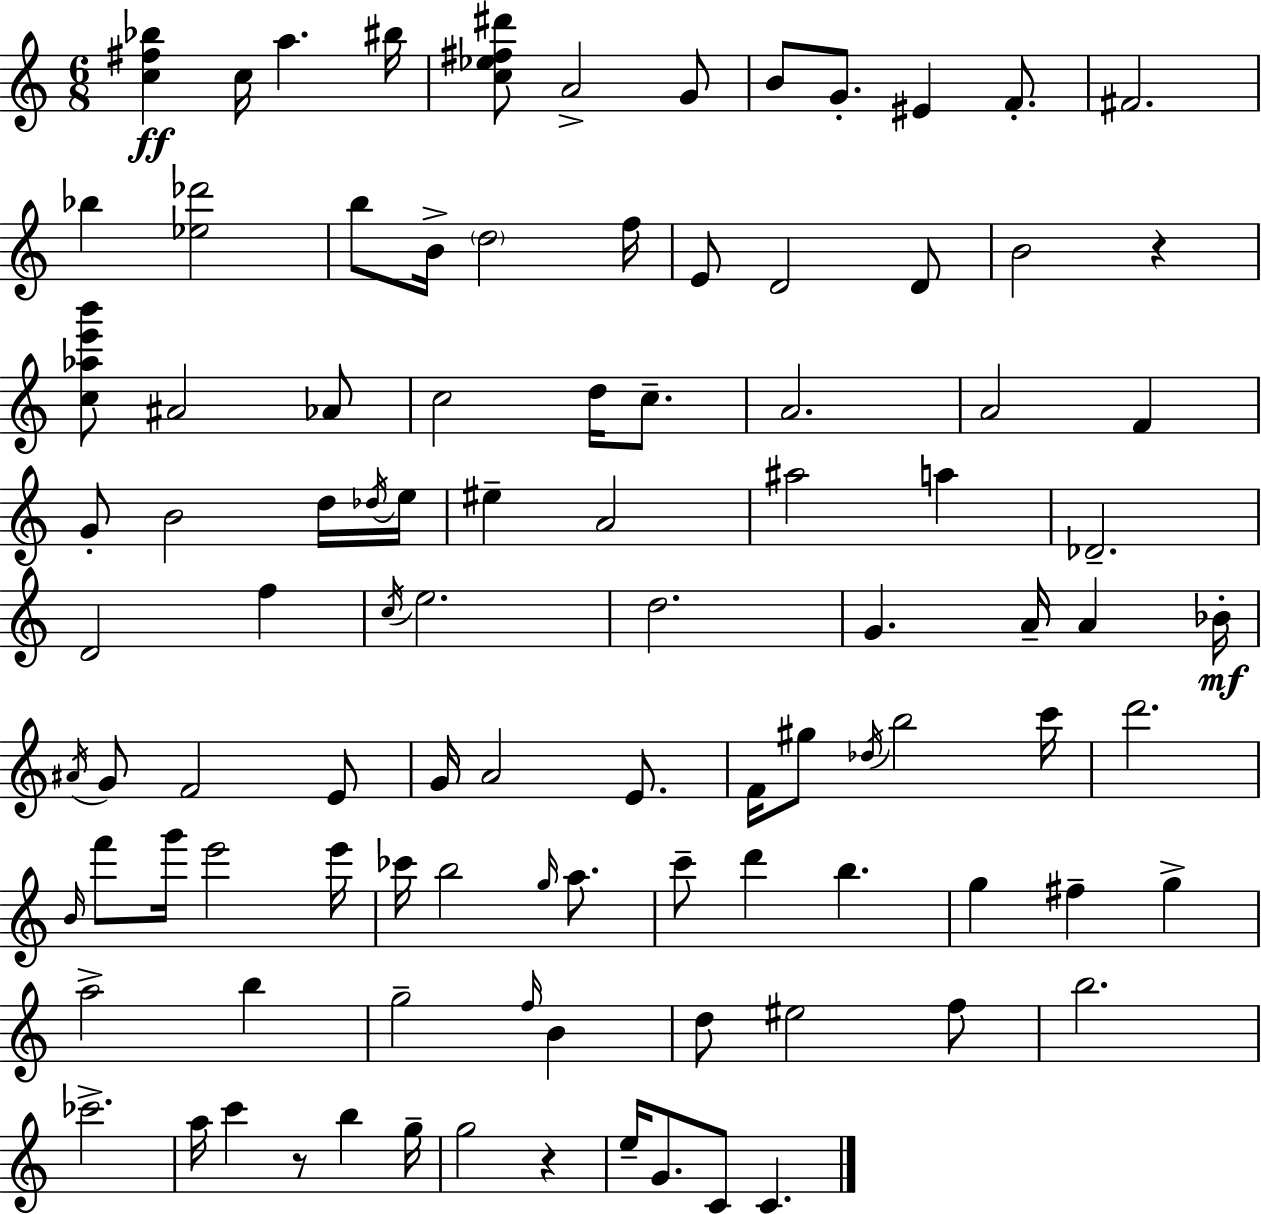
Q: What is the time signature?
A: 6/8